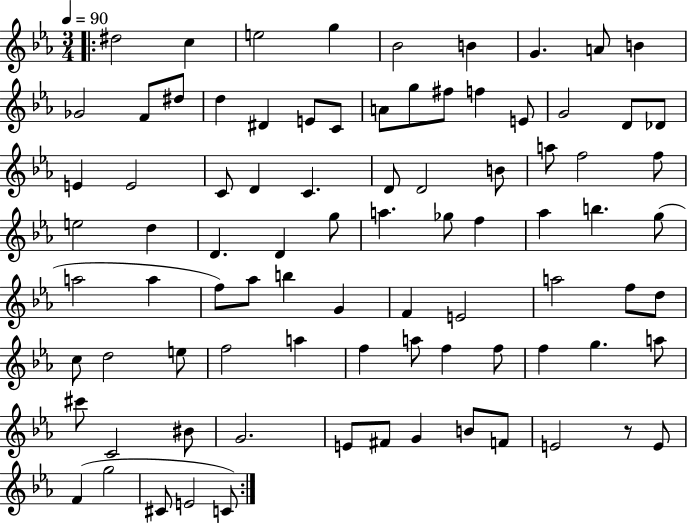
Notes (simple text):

D#5/h C5/q E5/h G5/q Bb4/h B4/q G4/q. A4/e B4/q Gb4/h F4/e D#5/e D5/q D#4/q E4/e C4/e A4/e G5/e F#5/e F5/q E4/e G4/h D4/e Db4/e E4/q E4/h C4/e D4/q C4/q. D4/e D4/h B4/e A5/e F5/h F5/e E5/h D5/q D4/q. D4/q G5/e A5/q. Gb5/e F5/q Ab5/q B5/q. G5/e A5/h A5/q F5/e Ab5/e B5/q G4/q F4/q E4/h A5/h F5/e D5/e C5/e D5/h E5/e F5/h A5/q F5/q A5/e F5/q F5/e F5/q G5/q. A5/e C#6/e C4/h B#4/e G4/h. E4/e F#4/e G4/q B4/e F4/e E4/h R/e E4/e F4/q G5/h C#4/e E4/h C4/e